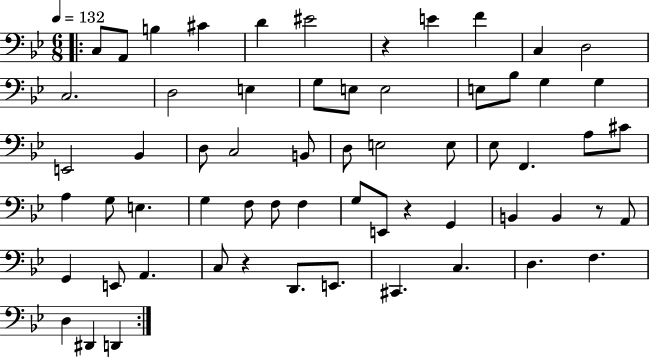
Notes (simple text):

C3/e A2/e B3/q C#4/q D4/q E#4/h R/q E4/q F4/q C3/q D3/h C3/h. D3/h E3/q G3/e E3/e E3/h E3/e Bb3/e G3/q G3/q E2/h Bb2/q D3/e C3/h B2/e D3/e E3/h E3/e Eb3/e F2/q. A3/e C#4/e A3/q G3/e E3/q. G3/q F3/e F3/e F3/q G3/e E2/e R/q G2/q B2/q B2/q R/e A2/e G2/q E2/e A2/q. C3/e R/q D2/e. E2/e. C#2/q. C3/q. D3/q. F3/q. D3/q D#2/q D2/q